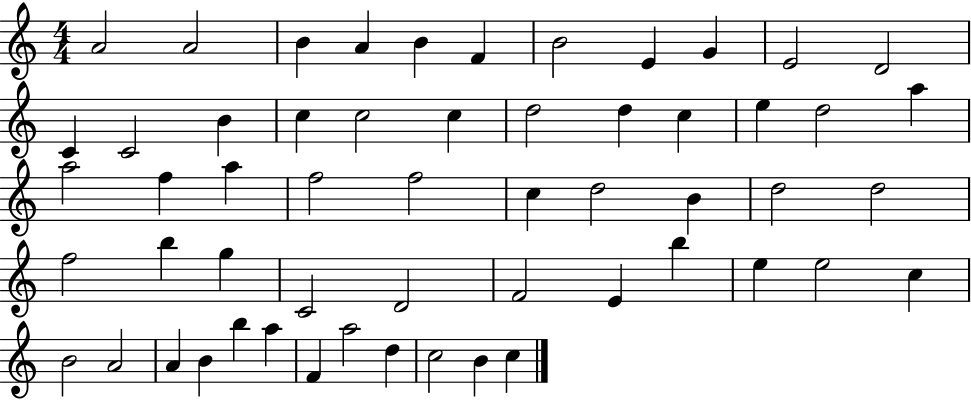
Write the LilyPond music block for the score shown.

{
  \clef treble
  \numericTimeSignature
  \time 4/4
  \key c \major
  a'2 a'2 | b'4 a'4 b'4 f'4 | b'2 e'4 g'4 | e'2 d'2 | \break c'4 c'2 b'4 | c''4 c''2 c''4 | d''2 d''4 c''4 | e''4 d''2 a''4 | \break a''2 f''4 a''4 | f''2 f''2 | c''4 d''2 b'4 | d''2 d''2 | \break f''2 b''4 g''4 | c'2 d'2 | f'2 e'4 b''4 | e''4 e''2 c''4 | \break b'2 a'2 | a'4 b'4 b''4 a''4 | f'4 a''2 d''4 | c''2 b'4 c''4 | \break \bar "|."
}